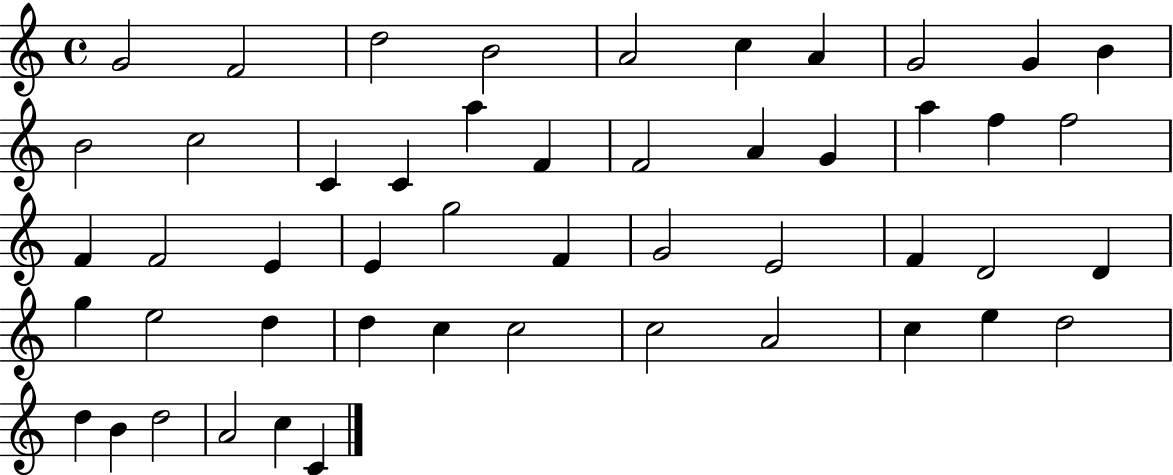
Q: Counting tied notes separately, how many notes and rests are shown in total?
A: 50